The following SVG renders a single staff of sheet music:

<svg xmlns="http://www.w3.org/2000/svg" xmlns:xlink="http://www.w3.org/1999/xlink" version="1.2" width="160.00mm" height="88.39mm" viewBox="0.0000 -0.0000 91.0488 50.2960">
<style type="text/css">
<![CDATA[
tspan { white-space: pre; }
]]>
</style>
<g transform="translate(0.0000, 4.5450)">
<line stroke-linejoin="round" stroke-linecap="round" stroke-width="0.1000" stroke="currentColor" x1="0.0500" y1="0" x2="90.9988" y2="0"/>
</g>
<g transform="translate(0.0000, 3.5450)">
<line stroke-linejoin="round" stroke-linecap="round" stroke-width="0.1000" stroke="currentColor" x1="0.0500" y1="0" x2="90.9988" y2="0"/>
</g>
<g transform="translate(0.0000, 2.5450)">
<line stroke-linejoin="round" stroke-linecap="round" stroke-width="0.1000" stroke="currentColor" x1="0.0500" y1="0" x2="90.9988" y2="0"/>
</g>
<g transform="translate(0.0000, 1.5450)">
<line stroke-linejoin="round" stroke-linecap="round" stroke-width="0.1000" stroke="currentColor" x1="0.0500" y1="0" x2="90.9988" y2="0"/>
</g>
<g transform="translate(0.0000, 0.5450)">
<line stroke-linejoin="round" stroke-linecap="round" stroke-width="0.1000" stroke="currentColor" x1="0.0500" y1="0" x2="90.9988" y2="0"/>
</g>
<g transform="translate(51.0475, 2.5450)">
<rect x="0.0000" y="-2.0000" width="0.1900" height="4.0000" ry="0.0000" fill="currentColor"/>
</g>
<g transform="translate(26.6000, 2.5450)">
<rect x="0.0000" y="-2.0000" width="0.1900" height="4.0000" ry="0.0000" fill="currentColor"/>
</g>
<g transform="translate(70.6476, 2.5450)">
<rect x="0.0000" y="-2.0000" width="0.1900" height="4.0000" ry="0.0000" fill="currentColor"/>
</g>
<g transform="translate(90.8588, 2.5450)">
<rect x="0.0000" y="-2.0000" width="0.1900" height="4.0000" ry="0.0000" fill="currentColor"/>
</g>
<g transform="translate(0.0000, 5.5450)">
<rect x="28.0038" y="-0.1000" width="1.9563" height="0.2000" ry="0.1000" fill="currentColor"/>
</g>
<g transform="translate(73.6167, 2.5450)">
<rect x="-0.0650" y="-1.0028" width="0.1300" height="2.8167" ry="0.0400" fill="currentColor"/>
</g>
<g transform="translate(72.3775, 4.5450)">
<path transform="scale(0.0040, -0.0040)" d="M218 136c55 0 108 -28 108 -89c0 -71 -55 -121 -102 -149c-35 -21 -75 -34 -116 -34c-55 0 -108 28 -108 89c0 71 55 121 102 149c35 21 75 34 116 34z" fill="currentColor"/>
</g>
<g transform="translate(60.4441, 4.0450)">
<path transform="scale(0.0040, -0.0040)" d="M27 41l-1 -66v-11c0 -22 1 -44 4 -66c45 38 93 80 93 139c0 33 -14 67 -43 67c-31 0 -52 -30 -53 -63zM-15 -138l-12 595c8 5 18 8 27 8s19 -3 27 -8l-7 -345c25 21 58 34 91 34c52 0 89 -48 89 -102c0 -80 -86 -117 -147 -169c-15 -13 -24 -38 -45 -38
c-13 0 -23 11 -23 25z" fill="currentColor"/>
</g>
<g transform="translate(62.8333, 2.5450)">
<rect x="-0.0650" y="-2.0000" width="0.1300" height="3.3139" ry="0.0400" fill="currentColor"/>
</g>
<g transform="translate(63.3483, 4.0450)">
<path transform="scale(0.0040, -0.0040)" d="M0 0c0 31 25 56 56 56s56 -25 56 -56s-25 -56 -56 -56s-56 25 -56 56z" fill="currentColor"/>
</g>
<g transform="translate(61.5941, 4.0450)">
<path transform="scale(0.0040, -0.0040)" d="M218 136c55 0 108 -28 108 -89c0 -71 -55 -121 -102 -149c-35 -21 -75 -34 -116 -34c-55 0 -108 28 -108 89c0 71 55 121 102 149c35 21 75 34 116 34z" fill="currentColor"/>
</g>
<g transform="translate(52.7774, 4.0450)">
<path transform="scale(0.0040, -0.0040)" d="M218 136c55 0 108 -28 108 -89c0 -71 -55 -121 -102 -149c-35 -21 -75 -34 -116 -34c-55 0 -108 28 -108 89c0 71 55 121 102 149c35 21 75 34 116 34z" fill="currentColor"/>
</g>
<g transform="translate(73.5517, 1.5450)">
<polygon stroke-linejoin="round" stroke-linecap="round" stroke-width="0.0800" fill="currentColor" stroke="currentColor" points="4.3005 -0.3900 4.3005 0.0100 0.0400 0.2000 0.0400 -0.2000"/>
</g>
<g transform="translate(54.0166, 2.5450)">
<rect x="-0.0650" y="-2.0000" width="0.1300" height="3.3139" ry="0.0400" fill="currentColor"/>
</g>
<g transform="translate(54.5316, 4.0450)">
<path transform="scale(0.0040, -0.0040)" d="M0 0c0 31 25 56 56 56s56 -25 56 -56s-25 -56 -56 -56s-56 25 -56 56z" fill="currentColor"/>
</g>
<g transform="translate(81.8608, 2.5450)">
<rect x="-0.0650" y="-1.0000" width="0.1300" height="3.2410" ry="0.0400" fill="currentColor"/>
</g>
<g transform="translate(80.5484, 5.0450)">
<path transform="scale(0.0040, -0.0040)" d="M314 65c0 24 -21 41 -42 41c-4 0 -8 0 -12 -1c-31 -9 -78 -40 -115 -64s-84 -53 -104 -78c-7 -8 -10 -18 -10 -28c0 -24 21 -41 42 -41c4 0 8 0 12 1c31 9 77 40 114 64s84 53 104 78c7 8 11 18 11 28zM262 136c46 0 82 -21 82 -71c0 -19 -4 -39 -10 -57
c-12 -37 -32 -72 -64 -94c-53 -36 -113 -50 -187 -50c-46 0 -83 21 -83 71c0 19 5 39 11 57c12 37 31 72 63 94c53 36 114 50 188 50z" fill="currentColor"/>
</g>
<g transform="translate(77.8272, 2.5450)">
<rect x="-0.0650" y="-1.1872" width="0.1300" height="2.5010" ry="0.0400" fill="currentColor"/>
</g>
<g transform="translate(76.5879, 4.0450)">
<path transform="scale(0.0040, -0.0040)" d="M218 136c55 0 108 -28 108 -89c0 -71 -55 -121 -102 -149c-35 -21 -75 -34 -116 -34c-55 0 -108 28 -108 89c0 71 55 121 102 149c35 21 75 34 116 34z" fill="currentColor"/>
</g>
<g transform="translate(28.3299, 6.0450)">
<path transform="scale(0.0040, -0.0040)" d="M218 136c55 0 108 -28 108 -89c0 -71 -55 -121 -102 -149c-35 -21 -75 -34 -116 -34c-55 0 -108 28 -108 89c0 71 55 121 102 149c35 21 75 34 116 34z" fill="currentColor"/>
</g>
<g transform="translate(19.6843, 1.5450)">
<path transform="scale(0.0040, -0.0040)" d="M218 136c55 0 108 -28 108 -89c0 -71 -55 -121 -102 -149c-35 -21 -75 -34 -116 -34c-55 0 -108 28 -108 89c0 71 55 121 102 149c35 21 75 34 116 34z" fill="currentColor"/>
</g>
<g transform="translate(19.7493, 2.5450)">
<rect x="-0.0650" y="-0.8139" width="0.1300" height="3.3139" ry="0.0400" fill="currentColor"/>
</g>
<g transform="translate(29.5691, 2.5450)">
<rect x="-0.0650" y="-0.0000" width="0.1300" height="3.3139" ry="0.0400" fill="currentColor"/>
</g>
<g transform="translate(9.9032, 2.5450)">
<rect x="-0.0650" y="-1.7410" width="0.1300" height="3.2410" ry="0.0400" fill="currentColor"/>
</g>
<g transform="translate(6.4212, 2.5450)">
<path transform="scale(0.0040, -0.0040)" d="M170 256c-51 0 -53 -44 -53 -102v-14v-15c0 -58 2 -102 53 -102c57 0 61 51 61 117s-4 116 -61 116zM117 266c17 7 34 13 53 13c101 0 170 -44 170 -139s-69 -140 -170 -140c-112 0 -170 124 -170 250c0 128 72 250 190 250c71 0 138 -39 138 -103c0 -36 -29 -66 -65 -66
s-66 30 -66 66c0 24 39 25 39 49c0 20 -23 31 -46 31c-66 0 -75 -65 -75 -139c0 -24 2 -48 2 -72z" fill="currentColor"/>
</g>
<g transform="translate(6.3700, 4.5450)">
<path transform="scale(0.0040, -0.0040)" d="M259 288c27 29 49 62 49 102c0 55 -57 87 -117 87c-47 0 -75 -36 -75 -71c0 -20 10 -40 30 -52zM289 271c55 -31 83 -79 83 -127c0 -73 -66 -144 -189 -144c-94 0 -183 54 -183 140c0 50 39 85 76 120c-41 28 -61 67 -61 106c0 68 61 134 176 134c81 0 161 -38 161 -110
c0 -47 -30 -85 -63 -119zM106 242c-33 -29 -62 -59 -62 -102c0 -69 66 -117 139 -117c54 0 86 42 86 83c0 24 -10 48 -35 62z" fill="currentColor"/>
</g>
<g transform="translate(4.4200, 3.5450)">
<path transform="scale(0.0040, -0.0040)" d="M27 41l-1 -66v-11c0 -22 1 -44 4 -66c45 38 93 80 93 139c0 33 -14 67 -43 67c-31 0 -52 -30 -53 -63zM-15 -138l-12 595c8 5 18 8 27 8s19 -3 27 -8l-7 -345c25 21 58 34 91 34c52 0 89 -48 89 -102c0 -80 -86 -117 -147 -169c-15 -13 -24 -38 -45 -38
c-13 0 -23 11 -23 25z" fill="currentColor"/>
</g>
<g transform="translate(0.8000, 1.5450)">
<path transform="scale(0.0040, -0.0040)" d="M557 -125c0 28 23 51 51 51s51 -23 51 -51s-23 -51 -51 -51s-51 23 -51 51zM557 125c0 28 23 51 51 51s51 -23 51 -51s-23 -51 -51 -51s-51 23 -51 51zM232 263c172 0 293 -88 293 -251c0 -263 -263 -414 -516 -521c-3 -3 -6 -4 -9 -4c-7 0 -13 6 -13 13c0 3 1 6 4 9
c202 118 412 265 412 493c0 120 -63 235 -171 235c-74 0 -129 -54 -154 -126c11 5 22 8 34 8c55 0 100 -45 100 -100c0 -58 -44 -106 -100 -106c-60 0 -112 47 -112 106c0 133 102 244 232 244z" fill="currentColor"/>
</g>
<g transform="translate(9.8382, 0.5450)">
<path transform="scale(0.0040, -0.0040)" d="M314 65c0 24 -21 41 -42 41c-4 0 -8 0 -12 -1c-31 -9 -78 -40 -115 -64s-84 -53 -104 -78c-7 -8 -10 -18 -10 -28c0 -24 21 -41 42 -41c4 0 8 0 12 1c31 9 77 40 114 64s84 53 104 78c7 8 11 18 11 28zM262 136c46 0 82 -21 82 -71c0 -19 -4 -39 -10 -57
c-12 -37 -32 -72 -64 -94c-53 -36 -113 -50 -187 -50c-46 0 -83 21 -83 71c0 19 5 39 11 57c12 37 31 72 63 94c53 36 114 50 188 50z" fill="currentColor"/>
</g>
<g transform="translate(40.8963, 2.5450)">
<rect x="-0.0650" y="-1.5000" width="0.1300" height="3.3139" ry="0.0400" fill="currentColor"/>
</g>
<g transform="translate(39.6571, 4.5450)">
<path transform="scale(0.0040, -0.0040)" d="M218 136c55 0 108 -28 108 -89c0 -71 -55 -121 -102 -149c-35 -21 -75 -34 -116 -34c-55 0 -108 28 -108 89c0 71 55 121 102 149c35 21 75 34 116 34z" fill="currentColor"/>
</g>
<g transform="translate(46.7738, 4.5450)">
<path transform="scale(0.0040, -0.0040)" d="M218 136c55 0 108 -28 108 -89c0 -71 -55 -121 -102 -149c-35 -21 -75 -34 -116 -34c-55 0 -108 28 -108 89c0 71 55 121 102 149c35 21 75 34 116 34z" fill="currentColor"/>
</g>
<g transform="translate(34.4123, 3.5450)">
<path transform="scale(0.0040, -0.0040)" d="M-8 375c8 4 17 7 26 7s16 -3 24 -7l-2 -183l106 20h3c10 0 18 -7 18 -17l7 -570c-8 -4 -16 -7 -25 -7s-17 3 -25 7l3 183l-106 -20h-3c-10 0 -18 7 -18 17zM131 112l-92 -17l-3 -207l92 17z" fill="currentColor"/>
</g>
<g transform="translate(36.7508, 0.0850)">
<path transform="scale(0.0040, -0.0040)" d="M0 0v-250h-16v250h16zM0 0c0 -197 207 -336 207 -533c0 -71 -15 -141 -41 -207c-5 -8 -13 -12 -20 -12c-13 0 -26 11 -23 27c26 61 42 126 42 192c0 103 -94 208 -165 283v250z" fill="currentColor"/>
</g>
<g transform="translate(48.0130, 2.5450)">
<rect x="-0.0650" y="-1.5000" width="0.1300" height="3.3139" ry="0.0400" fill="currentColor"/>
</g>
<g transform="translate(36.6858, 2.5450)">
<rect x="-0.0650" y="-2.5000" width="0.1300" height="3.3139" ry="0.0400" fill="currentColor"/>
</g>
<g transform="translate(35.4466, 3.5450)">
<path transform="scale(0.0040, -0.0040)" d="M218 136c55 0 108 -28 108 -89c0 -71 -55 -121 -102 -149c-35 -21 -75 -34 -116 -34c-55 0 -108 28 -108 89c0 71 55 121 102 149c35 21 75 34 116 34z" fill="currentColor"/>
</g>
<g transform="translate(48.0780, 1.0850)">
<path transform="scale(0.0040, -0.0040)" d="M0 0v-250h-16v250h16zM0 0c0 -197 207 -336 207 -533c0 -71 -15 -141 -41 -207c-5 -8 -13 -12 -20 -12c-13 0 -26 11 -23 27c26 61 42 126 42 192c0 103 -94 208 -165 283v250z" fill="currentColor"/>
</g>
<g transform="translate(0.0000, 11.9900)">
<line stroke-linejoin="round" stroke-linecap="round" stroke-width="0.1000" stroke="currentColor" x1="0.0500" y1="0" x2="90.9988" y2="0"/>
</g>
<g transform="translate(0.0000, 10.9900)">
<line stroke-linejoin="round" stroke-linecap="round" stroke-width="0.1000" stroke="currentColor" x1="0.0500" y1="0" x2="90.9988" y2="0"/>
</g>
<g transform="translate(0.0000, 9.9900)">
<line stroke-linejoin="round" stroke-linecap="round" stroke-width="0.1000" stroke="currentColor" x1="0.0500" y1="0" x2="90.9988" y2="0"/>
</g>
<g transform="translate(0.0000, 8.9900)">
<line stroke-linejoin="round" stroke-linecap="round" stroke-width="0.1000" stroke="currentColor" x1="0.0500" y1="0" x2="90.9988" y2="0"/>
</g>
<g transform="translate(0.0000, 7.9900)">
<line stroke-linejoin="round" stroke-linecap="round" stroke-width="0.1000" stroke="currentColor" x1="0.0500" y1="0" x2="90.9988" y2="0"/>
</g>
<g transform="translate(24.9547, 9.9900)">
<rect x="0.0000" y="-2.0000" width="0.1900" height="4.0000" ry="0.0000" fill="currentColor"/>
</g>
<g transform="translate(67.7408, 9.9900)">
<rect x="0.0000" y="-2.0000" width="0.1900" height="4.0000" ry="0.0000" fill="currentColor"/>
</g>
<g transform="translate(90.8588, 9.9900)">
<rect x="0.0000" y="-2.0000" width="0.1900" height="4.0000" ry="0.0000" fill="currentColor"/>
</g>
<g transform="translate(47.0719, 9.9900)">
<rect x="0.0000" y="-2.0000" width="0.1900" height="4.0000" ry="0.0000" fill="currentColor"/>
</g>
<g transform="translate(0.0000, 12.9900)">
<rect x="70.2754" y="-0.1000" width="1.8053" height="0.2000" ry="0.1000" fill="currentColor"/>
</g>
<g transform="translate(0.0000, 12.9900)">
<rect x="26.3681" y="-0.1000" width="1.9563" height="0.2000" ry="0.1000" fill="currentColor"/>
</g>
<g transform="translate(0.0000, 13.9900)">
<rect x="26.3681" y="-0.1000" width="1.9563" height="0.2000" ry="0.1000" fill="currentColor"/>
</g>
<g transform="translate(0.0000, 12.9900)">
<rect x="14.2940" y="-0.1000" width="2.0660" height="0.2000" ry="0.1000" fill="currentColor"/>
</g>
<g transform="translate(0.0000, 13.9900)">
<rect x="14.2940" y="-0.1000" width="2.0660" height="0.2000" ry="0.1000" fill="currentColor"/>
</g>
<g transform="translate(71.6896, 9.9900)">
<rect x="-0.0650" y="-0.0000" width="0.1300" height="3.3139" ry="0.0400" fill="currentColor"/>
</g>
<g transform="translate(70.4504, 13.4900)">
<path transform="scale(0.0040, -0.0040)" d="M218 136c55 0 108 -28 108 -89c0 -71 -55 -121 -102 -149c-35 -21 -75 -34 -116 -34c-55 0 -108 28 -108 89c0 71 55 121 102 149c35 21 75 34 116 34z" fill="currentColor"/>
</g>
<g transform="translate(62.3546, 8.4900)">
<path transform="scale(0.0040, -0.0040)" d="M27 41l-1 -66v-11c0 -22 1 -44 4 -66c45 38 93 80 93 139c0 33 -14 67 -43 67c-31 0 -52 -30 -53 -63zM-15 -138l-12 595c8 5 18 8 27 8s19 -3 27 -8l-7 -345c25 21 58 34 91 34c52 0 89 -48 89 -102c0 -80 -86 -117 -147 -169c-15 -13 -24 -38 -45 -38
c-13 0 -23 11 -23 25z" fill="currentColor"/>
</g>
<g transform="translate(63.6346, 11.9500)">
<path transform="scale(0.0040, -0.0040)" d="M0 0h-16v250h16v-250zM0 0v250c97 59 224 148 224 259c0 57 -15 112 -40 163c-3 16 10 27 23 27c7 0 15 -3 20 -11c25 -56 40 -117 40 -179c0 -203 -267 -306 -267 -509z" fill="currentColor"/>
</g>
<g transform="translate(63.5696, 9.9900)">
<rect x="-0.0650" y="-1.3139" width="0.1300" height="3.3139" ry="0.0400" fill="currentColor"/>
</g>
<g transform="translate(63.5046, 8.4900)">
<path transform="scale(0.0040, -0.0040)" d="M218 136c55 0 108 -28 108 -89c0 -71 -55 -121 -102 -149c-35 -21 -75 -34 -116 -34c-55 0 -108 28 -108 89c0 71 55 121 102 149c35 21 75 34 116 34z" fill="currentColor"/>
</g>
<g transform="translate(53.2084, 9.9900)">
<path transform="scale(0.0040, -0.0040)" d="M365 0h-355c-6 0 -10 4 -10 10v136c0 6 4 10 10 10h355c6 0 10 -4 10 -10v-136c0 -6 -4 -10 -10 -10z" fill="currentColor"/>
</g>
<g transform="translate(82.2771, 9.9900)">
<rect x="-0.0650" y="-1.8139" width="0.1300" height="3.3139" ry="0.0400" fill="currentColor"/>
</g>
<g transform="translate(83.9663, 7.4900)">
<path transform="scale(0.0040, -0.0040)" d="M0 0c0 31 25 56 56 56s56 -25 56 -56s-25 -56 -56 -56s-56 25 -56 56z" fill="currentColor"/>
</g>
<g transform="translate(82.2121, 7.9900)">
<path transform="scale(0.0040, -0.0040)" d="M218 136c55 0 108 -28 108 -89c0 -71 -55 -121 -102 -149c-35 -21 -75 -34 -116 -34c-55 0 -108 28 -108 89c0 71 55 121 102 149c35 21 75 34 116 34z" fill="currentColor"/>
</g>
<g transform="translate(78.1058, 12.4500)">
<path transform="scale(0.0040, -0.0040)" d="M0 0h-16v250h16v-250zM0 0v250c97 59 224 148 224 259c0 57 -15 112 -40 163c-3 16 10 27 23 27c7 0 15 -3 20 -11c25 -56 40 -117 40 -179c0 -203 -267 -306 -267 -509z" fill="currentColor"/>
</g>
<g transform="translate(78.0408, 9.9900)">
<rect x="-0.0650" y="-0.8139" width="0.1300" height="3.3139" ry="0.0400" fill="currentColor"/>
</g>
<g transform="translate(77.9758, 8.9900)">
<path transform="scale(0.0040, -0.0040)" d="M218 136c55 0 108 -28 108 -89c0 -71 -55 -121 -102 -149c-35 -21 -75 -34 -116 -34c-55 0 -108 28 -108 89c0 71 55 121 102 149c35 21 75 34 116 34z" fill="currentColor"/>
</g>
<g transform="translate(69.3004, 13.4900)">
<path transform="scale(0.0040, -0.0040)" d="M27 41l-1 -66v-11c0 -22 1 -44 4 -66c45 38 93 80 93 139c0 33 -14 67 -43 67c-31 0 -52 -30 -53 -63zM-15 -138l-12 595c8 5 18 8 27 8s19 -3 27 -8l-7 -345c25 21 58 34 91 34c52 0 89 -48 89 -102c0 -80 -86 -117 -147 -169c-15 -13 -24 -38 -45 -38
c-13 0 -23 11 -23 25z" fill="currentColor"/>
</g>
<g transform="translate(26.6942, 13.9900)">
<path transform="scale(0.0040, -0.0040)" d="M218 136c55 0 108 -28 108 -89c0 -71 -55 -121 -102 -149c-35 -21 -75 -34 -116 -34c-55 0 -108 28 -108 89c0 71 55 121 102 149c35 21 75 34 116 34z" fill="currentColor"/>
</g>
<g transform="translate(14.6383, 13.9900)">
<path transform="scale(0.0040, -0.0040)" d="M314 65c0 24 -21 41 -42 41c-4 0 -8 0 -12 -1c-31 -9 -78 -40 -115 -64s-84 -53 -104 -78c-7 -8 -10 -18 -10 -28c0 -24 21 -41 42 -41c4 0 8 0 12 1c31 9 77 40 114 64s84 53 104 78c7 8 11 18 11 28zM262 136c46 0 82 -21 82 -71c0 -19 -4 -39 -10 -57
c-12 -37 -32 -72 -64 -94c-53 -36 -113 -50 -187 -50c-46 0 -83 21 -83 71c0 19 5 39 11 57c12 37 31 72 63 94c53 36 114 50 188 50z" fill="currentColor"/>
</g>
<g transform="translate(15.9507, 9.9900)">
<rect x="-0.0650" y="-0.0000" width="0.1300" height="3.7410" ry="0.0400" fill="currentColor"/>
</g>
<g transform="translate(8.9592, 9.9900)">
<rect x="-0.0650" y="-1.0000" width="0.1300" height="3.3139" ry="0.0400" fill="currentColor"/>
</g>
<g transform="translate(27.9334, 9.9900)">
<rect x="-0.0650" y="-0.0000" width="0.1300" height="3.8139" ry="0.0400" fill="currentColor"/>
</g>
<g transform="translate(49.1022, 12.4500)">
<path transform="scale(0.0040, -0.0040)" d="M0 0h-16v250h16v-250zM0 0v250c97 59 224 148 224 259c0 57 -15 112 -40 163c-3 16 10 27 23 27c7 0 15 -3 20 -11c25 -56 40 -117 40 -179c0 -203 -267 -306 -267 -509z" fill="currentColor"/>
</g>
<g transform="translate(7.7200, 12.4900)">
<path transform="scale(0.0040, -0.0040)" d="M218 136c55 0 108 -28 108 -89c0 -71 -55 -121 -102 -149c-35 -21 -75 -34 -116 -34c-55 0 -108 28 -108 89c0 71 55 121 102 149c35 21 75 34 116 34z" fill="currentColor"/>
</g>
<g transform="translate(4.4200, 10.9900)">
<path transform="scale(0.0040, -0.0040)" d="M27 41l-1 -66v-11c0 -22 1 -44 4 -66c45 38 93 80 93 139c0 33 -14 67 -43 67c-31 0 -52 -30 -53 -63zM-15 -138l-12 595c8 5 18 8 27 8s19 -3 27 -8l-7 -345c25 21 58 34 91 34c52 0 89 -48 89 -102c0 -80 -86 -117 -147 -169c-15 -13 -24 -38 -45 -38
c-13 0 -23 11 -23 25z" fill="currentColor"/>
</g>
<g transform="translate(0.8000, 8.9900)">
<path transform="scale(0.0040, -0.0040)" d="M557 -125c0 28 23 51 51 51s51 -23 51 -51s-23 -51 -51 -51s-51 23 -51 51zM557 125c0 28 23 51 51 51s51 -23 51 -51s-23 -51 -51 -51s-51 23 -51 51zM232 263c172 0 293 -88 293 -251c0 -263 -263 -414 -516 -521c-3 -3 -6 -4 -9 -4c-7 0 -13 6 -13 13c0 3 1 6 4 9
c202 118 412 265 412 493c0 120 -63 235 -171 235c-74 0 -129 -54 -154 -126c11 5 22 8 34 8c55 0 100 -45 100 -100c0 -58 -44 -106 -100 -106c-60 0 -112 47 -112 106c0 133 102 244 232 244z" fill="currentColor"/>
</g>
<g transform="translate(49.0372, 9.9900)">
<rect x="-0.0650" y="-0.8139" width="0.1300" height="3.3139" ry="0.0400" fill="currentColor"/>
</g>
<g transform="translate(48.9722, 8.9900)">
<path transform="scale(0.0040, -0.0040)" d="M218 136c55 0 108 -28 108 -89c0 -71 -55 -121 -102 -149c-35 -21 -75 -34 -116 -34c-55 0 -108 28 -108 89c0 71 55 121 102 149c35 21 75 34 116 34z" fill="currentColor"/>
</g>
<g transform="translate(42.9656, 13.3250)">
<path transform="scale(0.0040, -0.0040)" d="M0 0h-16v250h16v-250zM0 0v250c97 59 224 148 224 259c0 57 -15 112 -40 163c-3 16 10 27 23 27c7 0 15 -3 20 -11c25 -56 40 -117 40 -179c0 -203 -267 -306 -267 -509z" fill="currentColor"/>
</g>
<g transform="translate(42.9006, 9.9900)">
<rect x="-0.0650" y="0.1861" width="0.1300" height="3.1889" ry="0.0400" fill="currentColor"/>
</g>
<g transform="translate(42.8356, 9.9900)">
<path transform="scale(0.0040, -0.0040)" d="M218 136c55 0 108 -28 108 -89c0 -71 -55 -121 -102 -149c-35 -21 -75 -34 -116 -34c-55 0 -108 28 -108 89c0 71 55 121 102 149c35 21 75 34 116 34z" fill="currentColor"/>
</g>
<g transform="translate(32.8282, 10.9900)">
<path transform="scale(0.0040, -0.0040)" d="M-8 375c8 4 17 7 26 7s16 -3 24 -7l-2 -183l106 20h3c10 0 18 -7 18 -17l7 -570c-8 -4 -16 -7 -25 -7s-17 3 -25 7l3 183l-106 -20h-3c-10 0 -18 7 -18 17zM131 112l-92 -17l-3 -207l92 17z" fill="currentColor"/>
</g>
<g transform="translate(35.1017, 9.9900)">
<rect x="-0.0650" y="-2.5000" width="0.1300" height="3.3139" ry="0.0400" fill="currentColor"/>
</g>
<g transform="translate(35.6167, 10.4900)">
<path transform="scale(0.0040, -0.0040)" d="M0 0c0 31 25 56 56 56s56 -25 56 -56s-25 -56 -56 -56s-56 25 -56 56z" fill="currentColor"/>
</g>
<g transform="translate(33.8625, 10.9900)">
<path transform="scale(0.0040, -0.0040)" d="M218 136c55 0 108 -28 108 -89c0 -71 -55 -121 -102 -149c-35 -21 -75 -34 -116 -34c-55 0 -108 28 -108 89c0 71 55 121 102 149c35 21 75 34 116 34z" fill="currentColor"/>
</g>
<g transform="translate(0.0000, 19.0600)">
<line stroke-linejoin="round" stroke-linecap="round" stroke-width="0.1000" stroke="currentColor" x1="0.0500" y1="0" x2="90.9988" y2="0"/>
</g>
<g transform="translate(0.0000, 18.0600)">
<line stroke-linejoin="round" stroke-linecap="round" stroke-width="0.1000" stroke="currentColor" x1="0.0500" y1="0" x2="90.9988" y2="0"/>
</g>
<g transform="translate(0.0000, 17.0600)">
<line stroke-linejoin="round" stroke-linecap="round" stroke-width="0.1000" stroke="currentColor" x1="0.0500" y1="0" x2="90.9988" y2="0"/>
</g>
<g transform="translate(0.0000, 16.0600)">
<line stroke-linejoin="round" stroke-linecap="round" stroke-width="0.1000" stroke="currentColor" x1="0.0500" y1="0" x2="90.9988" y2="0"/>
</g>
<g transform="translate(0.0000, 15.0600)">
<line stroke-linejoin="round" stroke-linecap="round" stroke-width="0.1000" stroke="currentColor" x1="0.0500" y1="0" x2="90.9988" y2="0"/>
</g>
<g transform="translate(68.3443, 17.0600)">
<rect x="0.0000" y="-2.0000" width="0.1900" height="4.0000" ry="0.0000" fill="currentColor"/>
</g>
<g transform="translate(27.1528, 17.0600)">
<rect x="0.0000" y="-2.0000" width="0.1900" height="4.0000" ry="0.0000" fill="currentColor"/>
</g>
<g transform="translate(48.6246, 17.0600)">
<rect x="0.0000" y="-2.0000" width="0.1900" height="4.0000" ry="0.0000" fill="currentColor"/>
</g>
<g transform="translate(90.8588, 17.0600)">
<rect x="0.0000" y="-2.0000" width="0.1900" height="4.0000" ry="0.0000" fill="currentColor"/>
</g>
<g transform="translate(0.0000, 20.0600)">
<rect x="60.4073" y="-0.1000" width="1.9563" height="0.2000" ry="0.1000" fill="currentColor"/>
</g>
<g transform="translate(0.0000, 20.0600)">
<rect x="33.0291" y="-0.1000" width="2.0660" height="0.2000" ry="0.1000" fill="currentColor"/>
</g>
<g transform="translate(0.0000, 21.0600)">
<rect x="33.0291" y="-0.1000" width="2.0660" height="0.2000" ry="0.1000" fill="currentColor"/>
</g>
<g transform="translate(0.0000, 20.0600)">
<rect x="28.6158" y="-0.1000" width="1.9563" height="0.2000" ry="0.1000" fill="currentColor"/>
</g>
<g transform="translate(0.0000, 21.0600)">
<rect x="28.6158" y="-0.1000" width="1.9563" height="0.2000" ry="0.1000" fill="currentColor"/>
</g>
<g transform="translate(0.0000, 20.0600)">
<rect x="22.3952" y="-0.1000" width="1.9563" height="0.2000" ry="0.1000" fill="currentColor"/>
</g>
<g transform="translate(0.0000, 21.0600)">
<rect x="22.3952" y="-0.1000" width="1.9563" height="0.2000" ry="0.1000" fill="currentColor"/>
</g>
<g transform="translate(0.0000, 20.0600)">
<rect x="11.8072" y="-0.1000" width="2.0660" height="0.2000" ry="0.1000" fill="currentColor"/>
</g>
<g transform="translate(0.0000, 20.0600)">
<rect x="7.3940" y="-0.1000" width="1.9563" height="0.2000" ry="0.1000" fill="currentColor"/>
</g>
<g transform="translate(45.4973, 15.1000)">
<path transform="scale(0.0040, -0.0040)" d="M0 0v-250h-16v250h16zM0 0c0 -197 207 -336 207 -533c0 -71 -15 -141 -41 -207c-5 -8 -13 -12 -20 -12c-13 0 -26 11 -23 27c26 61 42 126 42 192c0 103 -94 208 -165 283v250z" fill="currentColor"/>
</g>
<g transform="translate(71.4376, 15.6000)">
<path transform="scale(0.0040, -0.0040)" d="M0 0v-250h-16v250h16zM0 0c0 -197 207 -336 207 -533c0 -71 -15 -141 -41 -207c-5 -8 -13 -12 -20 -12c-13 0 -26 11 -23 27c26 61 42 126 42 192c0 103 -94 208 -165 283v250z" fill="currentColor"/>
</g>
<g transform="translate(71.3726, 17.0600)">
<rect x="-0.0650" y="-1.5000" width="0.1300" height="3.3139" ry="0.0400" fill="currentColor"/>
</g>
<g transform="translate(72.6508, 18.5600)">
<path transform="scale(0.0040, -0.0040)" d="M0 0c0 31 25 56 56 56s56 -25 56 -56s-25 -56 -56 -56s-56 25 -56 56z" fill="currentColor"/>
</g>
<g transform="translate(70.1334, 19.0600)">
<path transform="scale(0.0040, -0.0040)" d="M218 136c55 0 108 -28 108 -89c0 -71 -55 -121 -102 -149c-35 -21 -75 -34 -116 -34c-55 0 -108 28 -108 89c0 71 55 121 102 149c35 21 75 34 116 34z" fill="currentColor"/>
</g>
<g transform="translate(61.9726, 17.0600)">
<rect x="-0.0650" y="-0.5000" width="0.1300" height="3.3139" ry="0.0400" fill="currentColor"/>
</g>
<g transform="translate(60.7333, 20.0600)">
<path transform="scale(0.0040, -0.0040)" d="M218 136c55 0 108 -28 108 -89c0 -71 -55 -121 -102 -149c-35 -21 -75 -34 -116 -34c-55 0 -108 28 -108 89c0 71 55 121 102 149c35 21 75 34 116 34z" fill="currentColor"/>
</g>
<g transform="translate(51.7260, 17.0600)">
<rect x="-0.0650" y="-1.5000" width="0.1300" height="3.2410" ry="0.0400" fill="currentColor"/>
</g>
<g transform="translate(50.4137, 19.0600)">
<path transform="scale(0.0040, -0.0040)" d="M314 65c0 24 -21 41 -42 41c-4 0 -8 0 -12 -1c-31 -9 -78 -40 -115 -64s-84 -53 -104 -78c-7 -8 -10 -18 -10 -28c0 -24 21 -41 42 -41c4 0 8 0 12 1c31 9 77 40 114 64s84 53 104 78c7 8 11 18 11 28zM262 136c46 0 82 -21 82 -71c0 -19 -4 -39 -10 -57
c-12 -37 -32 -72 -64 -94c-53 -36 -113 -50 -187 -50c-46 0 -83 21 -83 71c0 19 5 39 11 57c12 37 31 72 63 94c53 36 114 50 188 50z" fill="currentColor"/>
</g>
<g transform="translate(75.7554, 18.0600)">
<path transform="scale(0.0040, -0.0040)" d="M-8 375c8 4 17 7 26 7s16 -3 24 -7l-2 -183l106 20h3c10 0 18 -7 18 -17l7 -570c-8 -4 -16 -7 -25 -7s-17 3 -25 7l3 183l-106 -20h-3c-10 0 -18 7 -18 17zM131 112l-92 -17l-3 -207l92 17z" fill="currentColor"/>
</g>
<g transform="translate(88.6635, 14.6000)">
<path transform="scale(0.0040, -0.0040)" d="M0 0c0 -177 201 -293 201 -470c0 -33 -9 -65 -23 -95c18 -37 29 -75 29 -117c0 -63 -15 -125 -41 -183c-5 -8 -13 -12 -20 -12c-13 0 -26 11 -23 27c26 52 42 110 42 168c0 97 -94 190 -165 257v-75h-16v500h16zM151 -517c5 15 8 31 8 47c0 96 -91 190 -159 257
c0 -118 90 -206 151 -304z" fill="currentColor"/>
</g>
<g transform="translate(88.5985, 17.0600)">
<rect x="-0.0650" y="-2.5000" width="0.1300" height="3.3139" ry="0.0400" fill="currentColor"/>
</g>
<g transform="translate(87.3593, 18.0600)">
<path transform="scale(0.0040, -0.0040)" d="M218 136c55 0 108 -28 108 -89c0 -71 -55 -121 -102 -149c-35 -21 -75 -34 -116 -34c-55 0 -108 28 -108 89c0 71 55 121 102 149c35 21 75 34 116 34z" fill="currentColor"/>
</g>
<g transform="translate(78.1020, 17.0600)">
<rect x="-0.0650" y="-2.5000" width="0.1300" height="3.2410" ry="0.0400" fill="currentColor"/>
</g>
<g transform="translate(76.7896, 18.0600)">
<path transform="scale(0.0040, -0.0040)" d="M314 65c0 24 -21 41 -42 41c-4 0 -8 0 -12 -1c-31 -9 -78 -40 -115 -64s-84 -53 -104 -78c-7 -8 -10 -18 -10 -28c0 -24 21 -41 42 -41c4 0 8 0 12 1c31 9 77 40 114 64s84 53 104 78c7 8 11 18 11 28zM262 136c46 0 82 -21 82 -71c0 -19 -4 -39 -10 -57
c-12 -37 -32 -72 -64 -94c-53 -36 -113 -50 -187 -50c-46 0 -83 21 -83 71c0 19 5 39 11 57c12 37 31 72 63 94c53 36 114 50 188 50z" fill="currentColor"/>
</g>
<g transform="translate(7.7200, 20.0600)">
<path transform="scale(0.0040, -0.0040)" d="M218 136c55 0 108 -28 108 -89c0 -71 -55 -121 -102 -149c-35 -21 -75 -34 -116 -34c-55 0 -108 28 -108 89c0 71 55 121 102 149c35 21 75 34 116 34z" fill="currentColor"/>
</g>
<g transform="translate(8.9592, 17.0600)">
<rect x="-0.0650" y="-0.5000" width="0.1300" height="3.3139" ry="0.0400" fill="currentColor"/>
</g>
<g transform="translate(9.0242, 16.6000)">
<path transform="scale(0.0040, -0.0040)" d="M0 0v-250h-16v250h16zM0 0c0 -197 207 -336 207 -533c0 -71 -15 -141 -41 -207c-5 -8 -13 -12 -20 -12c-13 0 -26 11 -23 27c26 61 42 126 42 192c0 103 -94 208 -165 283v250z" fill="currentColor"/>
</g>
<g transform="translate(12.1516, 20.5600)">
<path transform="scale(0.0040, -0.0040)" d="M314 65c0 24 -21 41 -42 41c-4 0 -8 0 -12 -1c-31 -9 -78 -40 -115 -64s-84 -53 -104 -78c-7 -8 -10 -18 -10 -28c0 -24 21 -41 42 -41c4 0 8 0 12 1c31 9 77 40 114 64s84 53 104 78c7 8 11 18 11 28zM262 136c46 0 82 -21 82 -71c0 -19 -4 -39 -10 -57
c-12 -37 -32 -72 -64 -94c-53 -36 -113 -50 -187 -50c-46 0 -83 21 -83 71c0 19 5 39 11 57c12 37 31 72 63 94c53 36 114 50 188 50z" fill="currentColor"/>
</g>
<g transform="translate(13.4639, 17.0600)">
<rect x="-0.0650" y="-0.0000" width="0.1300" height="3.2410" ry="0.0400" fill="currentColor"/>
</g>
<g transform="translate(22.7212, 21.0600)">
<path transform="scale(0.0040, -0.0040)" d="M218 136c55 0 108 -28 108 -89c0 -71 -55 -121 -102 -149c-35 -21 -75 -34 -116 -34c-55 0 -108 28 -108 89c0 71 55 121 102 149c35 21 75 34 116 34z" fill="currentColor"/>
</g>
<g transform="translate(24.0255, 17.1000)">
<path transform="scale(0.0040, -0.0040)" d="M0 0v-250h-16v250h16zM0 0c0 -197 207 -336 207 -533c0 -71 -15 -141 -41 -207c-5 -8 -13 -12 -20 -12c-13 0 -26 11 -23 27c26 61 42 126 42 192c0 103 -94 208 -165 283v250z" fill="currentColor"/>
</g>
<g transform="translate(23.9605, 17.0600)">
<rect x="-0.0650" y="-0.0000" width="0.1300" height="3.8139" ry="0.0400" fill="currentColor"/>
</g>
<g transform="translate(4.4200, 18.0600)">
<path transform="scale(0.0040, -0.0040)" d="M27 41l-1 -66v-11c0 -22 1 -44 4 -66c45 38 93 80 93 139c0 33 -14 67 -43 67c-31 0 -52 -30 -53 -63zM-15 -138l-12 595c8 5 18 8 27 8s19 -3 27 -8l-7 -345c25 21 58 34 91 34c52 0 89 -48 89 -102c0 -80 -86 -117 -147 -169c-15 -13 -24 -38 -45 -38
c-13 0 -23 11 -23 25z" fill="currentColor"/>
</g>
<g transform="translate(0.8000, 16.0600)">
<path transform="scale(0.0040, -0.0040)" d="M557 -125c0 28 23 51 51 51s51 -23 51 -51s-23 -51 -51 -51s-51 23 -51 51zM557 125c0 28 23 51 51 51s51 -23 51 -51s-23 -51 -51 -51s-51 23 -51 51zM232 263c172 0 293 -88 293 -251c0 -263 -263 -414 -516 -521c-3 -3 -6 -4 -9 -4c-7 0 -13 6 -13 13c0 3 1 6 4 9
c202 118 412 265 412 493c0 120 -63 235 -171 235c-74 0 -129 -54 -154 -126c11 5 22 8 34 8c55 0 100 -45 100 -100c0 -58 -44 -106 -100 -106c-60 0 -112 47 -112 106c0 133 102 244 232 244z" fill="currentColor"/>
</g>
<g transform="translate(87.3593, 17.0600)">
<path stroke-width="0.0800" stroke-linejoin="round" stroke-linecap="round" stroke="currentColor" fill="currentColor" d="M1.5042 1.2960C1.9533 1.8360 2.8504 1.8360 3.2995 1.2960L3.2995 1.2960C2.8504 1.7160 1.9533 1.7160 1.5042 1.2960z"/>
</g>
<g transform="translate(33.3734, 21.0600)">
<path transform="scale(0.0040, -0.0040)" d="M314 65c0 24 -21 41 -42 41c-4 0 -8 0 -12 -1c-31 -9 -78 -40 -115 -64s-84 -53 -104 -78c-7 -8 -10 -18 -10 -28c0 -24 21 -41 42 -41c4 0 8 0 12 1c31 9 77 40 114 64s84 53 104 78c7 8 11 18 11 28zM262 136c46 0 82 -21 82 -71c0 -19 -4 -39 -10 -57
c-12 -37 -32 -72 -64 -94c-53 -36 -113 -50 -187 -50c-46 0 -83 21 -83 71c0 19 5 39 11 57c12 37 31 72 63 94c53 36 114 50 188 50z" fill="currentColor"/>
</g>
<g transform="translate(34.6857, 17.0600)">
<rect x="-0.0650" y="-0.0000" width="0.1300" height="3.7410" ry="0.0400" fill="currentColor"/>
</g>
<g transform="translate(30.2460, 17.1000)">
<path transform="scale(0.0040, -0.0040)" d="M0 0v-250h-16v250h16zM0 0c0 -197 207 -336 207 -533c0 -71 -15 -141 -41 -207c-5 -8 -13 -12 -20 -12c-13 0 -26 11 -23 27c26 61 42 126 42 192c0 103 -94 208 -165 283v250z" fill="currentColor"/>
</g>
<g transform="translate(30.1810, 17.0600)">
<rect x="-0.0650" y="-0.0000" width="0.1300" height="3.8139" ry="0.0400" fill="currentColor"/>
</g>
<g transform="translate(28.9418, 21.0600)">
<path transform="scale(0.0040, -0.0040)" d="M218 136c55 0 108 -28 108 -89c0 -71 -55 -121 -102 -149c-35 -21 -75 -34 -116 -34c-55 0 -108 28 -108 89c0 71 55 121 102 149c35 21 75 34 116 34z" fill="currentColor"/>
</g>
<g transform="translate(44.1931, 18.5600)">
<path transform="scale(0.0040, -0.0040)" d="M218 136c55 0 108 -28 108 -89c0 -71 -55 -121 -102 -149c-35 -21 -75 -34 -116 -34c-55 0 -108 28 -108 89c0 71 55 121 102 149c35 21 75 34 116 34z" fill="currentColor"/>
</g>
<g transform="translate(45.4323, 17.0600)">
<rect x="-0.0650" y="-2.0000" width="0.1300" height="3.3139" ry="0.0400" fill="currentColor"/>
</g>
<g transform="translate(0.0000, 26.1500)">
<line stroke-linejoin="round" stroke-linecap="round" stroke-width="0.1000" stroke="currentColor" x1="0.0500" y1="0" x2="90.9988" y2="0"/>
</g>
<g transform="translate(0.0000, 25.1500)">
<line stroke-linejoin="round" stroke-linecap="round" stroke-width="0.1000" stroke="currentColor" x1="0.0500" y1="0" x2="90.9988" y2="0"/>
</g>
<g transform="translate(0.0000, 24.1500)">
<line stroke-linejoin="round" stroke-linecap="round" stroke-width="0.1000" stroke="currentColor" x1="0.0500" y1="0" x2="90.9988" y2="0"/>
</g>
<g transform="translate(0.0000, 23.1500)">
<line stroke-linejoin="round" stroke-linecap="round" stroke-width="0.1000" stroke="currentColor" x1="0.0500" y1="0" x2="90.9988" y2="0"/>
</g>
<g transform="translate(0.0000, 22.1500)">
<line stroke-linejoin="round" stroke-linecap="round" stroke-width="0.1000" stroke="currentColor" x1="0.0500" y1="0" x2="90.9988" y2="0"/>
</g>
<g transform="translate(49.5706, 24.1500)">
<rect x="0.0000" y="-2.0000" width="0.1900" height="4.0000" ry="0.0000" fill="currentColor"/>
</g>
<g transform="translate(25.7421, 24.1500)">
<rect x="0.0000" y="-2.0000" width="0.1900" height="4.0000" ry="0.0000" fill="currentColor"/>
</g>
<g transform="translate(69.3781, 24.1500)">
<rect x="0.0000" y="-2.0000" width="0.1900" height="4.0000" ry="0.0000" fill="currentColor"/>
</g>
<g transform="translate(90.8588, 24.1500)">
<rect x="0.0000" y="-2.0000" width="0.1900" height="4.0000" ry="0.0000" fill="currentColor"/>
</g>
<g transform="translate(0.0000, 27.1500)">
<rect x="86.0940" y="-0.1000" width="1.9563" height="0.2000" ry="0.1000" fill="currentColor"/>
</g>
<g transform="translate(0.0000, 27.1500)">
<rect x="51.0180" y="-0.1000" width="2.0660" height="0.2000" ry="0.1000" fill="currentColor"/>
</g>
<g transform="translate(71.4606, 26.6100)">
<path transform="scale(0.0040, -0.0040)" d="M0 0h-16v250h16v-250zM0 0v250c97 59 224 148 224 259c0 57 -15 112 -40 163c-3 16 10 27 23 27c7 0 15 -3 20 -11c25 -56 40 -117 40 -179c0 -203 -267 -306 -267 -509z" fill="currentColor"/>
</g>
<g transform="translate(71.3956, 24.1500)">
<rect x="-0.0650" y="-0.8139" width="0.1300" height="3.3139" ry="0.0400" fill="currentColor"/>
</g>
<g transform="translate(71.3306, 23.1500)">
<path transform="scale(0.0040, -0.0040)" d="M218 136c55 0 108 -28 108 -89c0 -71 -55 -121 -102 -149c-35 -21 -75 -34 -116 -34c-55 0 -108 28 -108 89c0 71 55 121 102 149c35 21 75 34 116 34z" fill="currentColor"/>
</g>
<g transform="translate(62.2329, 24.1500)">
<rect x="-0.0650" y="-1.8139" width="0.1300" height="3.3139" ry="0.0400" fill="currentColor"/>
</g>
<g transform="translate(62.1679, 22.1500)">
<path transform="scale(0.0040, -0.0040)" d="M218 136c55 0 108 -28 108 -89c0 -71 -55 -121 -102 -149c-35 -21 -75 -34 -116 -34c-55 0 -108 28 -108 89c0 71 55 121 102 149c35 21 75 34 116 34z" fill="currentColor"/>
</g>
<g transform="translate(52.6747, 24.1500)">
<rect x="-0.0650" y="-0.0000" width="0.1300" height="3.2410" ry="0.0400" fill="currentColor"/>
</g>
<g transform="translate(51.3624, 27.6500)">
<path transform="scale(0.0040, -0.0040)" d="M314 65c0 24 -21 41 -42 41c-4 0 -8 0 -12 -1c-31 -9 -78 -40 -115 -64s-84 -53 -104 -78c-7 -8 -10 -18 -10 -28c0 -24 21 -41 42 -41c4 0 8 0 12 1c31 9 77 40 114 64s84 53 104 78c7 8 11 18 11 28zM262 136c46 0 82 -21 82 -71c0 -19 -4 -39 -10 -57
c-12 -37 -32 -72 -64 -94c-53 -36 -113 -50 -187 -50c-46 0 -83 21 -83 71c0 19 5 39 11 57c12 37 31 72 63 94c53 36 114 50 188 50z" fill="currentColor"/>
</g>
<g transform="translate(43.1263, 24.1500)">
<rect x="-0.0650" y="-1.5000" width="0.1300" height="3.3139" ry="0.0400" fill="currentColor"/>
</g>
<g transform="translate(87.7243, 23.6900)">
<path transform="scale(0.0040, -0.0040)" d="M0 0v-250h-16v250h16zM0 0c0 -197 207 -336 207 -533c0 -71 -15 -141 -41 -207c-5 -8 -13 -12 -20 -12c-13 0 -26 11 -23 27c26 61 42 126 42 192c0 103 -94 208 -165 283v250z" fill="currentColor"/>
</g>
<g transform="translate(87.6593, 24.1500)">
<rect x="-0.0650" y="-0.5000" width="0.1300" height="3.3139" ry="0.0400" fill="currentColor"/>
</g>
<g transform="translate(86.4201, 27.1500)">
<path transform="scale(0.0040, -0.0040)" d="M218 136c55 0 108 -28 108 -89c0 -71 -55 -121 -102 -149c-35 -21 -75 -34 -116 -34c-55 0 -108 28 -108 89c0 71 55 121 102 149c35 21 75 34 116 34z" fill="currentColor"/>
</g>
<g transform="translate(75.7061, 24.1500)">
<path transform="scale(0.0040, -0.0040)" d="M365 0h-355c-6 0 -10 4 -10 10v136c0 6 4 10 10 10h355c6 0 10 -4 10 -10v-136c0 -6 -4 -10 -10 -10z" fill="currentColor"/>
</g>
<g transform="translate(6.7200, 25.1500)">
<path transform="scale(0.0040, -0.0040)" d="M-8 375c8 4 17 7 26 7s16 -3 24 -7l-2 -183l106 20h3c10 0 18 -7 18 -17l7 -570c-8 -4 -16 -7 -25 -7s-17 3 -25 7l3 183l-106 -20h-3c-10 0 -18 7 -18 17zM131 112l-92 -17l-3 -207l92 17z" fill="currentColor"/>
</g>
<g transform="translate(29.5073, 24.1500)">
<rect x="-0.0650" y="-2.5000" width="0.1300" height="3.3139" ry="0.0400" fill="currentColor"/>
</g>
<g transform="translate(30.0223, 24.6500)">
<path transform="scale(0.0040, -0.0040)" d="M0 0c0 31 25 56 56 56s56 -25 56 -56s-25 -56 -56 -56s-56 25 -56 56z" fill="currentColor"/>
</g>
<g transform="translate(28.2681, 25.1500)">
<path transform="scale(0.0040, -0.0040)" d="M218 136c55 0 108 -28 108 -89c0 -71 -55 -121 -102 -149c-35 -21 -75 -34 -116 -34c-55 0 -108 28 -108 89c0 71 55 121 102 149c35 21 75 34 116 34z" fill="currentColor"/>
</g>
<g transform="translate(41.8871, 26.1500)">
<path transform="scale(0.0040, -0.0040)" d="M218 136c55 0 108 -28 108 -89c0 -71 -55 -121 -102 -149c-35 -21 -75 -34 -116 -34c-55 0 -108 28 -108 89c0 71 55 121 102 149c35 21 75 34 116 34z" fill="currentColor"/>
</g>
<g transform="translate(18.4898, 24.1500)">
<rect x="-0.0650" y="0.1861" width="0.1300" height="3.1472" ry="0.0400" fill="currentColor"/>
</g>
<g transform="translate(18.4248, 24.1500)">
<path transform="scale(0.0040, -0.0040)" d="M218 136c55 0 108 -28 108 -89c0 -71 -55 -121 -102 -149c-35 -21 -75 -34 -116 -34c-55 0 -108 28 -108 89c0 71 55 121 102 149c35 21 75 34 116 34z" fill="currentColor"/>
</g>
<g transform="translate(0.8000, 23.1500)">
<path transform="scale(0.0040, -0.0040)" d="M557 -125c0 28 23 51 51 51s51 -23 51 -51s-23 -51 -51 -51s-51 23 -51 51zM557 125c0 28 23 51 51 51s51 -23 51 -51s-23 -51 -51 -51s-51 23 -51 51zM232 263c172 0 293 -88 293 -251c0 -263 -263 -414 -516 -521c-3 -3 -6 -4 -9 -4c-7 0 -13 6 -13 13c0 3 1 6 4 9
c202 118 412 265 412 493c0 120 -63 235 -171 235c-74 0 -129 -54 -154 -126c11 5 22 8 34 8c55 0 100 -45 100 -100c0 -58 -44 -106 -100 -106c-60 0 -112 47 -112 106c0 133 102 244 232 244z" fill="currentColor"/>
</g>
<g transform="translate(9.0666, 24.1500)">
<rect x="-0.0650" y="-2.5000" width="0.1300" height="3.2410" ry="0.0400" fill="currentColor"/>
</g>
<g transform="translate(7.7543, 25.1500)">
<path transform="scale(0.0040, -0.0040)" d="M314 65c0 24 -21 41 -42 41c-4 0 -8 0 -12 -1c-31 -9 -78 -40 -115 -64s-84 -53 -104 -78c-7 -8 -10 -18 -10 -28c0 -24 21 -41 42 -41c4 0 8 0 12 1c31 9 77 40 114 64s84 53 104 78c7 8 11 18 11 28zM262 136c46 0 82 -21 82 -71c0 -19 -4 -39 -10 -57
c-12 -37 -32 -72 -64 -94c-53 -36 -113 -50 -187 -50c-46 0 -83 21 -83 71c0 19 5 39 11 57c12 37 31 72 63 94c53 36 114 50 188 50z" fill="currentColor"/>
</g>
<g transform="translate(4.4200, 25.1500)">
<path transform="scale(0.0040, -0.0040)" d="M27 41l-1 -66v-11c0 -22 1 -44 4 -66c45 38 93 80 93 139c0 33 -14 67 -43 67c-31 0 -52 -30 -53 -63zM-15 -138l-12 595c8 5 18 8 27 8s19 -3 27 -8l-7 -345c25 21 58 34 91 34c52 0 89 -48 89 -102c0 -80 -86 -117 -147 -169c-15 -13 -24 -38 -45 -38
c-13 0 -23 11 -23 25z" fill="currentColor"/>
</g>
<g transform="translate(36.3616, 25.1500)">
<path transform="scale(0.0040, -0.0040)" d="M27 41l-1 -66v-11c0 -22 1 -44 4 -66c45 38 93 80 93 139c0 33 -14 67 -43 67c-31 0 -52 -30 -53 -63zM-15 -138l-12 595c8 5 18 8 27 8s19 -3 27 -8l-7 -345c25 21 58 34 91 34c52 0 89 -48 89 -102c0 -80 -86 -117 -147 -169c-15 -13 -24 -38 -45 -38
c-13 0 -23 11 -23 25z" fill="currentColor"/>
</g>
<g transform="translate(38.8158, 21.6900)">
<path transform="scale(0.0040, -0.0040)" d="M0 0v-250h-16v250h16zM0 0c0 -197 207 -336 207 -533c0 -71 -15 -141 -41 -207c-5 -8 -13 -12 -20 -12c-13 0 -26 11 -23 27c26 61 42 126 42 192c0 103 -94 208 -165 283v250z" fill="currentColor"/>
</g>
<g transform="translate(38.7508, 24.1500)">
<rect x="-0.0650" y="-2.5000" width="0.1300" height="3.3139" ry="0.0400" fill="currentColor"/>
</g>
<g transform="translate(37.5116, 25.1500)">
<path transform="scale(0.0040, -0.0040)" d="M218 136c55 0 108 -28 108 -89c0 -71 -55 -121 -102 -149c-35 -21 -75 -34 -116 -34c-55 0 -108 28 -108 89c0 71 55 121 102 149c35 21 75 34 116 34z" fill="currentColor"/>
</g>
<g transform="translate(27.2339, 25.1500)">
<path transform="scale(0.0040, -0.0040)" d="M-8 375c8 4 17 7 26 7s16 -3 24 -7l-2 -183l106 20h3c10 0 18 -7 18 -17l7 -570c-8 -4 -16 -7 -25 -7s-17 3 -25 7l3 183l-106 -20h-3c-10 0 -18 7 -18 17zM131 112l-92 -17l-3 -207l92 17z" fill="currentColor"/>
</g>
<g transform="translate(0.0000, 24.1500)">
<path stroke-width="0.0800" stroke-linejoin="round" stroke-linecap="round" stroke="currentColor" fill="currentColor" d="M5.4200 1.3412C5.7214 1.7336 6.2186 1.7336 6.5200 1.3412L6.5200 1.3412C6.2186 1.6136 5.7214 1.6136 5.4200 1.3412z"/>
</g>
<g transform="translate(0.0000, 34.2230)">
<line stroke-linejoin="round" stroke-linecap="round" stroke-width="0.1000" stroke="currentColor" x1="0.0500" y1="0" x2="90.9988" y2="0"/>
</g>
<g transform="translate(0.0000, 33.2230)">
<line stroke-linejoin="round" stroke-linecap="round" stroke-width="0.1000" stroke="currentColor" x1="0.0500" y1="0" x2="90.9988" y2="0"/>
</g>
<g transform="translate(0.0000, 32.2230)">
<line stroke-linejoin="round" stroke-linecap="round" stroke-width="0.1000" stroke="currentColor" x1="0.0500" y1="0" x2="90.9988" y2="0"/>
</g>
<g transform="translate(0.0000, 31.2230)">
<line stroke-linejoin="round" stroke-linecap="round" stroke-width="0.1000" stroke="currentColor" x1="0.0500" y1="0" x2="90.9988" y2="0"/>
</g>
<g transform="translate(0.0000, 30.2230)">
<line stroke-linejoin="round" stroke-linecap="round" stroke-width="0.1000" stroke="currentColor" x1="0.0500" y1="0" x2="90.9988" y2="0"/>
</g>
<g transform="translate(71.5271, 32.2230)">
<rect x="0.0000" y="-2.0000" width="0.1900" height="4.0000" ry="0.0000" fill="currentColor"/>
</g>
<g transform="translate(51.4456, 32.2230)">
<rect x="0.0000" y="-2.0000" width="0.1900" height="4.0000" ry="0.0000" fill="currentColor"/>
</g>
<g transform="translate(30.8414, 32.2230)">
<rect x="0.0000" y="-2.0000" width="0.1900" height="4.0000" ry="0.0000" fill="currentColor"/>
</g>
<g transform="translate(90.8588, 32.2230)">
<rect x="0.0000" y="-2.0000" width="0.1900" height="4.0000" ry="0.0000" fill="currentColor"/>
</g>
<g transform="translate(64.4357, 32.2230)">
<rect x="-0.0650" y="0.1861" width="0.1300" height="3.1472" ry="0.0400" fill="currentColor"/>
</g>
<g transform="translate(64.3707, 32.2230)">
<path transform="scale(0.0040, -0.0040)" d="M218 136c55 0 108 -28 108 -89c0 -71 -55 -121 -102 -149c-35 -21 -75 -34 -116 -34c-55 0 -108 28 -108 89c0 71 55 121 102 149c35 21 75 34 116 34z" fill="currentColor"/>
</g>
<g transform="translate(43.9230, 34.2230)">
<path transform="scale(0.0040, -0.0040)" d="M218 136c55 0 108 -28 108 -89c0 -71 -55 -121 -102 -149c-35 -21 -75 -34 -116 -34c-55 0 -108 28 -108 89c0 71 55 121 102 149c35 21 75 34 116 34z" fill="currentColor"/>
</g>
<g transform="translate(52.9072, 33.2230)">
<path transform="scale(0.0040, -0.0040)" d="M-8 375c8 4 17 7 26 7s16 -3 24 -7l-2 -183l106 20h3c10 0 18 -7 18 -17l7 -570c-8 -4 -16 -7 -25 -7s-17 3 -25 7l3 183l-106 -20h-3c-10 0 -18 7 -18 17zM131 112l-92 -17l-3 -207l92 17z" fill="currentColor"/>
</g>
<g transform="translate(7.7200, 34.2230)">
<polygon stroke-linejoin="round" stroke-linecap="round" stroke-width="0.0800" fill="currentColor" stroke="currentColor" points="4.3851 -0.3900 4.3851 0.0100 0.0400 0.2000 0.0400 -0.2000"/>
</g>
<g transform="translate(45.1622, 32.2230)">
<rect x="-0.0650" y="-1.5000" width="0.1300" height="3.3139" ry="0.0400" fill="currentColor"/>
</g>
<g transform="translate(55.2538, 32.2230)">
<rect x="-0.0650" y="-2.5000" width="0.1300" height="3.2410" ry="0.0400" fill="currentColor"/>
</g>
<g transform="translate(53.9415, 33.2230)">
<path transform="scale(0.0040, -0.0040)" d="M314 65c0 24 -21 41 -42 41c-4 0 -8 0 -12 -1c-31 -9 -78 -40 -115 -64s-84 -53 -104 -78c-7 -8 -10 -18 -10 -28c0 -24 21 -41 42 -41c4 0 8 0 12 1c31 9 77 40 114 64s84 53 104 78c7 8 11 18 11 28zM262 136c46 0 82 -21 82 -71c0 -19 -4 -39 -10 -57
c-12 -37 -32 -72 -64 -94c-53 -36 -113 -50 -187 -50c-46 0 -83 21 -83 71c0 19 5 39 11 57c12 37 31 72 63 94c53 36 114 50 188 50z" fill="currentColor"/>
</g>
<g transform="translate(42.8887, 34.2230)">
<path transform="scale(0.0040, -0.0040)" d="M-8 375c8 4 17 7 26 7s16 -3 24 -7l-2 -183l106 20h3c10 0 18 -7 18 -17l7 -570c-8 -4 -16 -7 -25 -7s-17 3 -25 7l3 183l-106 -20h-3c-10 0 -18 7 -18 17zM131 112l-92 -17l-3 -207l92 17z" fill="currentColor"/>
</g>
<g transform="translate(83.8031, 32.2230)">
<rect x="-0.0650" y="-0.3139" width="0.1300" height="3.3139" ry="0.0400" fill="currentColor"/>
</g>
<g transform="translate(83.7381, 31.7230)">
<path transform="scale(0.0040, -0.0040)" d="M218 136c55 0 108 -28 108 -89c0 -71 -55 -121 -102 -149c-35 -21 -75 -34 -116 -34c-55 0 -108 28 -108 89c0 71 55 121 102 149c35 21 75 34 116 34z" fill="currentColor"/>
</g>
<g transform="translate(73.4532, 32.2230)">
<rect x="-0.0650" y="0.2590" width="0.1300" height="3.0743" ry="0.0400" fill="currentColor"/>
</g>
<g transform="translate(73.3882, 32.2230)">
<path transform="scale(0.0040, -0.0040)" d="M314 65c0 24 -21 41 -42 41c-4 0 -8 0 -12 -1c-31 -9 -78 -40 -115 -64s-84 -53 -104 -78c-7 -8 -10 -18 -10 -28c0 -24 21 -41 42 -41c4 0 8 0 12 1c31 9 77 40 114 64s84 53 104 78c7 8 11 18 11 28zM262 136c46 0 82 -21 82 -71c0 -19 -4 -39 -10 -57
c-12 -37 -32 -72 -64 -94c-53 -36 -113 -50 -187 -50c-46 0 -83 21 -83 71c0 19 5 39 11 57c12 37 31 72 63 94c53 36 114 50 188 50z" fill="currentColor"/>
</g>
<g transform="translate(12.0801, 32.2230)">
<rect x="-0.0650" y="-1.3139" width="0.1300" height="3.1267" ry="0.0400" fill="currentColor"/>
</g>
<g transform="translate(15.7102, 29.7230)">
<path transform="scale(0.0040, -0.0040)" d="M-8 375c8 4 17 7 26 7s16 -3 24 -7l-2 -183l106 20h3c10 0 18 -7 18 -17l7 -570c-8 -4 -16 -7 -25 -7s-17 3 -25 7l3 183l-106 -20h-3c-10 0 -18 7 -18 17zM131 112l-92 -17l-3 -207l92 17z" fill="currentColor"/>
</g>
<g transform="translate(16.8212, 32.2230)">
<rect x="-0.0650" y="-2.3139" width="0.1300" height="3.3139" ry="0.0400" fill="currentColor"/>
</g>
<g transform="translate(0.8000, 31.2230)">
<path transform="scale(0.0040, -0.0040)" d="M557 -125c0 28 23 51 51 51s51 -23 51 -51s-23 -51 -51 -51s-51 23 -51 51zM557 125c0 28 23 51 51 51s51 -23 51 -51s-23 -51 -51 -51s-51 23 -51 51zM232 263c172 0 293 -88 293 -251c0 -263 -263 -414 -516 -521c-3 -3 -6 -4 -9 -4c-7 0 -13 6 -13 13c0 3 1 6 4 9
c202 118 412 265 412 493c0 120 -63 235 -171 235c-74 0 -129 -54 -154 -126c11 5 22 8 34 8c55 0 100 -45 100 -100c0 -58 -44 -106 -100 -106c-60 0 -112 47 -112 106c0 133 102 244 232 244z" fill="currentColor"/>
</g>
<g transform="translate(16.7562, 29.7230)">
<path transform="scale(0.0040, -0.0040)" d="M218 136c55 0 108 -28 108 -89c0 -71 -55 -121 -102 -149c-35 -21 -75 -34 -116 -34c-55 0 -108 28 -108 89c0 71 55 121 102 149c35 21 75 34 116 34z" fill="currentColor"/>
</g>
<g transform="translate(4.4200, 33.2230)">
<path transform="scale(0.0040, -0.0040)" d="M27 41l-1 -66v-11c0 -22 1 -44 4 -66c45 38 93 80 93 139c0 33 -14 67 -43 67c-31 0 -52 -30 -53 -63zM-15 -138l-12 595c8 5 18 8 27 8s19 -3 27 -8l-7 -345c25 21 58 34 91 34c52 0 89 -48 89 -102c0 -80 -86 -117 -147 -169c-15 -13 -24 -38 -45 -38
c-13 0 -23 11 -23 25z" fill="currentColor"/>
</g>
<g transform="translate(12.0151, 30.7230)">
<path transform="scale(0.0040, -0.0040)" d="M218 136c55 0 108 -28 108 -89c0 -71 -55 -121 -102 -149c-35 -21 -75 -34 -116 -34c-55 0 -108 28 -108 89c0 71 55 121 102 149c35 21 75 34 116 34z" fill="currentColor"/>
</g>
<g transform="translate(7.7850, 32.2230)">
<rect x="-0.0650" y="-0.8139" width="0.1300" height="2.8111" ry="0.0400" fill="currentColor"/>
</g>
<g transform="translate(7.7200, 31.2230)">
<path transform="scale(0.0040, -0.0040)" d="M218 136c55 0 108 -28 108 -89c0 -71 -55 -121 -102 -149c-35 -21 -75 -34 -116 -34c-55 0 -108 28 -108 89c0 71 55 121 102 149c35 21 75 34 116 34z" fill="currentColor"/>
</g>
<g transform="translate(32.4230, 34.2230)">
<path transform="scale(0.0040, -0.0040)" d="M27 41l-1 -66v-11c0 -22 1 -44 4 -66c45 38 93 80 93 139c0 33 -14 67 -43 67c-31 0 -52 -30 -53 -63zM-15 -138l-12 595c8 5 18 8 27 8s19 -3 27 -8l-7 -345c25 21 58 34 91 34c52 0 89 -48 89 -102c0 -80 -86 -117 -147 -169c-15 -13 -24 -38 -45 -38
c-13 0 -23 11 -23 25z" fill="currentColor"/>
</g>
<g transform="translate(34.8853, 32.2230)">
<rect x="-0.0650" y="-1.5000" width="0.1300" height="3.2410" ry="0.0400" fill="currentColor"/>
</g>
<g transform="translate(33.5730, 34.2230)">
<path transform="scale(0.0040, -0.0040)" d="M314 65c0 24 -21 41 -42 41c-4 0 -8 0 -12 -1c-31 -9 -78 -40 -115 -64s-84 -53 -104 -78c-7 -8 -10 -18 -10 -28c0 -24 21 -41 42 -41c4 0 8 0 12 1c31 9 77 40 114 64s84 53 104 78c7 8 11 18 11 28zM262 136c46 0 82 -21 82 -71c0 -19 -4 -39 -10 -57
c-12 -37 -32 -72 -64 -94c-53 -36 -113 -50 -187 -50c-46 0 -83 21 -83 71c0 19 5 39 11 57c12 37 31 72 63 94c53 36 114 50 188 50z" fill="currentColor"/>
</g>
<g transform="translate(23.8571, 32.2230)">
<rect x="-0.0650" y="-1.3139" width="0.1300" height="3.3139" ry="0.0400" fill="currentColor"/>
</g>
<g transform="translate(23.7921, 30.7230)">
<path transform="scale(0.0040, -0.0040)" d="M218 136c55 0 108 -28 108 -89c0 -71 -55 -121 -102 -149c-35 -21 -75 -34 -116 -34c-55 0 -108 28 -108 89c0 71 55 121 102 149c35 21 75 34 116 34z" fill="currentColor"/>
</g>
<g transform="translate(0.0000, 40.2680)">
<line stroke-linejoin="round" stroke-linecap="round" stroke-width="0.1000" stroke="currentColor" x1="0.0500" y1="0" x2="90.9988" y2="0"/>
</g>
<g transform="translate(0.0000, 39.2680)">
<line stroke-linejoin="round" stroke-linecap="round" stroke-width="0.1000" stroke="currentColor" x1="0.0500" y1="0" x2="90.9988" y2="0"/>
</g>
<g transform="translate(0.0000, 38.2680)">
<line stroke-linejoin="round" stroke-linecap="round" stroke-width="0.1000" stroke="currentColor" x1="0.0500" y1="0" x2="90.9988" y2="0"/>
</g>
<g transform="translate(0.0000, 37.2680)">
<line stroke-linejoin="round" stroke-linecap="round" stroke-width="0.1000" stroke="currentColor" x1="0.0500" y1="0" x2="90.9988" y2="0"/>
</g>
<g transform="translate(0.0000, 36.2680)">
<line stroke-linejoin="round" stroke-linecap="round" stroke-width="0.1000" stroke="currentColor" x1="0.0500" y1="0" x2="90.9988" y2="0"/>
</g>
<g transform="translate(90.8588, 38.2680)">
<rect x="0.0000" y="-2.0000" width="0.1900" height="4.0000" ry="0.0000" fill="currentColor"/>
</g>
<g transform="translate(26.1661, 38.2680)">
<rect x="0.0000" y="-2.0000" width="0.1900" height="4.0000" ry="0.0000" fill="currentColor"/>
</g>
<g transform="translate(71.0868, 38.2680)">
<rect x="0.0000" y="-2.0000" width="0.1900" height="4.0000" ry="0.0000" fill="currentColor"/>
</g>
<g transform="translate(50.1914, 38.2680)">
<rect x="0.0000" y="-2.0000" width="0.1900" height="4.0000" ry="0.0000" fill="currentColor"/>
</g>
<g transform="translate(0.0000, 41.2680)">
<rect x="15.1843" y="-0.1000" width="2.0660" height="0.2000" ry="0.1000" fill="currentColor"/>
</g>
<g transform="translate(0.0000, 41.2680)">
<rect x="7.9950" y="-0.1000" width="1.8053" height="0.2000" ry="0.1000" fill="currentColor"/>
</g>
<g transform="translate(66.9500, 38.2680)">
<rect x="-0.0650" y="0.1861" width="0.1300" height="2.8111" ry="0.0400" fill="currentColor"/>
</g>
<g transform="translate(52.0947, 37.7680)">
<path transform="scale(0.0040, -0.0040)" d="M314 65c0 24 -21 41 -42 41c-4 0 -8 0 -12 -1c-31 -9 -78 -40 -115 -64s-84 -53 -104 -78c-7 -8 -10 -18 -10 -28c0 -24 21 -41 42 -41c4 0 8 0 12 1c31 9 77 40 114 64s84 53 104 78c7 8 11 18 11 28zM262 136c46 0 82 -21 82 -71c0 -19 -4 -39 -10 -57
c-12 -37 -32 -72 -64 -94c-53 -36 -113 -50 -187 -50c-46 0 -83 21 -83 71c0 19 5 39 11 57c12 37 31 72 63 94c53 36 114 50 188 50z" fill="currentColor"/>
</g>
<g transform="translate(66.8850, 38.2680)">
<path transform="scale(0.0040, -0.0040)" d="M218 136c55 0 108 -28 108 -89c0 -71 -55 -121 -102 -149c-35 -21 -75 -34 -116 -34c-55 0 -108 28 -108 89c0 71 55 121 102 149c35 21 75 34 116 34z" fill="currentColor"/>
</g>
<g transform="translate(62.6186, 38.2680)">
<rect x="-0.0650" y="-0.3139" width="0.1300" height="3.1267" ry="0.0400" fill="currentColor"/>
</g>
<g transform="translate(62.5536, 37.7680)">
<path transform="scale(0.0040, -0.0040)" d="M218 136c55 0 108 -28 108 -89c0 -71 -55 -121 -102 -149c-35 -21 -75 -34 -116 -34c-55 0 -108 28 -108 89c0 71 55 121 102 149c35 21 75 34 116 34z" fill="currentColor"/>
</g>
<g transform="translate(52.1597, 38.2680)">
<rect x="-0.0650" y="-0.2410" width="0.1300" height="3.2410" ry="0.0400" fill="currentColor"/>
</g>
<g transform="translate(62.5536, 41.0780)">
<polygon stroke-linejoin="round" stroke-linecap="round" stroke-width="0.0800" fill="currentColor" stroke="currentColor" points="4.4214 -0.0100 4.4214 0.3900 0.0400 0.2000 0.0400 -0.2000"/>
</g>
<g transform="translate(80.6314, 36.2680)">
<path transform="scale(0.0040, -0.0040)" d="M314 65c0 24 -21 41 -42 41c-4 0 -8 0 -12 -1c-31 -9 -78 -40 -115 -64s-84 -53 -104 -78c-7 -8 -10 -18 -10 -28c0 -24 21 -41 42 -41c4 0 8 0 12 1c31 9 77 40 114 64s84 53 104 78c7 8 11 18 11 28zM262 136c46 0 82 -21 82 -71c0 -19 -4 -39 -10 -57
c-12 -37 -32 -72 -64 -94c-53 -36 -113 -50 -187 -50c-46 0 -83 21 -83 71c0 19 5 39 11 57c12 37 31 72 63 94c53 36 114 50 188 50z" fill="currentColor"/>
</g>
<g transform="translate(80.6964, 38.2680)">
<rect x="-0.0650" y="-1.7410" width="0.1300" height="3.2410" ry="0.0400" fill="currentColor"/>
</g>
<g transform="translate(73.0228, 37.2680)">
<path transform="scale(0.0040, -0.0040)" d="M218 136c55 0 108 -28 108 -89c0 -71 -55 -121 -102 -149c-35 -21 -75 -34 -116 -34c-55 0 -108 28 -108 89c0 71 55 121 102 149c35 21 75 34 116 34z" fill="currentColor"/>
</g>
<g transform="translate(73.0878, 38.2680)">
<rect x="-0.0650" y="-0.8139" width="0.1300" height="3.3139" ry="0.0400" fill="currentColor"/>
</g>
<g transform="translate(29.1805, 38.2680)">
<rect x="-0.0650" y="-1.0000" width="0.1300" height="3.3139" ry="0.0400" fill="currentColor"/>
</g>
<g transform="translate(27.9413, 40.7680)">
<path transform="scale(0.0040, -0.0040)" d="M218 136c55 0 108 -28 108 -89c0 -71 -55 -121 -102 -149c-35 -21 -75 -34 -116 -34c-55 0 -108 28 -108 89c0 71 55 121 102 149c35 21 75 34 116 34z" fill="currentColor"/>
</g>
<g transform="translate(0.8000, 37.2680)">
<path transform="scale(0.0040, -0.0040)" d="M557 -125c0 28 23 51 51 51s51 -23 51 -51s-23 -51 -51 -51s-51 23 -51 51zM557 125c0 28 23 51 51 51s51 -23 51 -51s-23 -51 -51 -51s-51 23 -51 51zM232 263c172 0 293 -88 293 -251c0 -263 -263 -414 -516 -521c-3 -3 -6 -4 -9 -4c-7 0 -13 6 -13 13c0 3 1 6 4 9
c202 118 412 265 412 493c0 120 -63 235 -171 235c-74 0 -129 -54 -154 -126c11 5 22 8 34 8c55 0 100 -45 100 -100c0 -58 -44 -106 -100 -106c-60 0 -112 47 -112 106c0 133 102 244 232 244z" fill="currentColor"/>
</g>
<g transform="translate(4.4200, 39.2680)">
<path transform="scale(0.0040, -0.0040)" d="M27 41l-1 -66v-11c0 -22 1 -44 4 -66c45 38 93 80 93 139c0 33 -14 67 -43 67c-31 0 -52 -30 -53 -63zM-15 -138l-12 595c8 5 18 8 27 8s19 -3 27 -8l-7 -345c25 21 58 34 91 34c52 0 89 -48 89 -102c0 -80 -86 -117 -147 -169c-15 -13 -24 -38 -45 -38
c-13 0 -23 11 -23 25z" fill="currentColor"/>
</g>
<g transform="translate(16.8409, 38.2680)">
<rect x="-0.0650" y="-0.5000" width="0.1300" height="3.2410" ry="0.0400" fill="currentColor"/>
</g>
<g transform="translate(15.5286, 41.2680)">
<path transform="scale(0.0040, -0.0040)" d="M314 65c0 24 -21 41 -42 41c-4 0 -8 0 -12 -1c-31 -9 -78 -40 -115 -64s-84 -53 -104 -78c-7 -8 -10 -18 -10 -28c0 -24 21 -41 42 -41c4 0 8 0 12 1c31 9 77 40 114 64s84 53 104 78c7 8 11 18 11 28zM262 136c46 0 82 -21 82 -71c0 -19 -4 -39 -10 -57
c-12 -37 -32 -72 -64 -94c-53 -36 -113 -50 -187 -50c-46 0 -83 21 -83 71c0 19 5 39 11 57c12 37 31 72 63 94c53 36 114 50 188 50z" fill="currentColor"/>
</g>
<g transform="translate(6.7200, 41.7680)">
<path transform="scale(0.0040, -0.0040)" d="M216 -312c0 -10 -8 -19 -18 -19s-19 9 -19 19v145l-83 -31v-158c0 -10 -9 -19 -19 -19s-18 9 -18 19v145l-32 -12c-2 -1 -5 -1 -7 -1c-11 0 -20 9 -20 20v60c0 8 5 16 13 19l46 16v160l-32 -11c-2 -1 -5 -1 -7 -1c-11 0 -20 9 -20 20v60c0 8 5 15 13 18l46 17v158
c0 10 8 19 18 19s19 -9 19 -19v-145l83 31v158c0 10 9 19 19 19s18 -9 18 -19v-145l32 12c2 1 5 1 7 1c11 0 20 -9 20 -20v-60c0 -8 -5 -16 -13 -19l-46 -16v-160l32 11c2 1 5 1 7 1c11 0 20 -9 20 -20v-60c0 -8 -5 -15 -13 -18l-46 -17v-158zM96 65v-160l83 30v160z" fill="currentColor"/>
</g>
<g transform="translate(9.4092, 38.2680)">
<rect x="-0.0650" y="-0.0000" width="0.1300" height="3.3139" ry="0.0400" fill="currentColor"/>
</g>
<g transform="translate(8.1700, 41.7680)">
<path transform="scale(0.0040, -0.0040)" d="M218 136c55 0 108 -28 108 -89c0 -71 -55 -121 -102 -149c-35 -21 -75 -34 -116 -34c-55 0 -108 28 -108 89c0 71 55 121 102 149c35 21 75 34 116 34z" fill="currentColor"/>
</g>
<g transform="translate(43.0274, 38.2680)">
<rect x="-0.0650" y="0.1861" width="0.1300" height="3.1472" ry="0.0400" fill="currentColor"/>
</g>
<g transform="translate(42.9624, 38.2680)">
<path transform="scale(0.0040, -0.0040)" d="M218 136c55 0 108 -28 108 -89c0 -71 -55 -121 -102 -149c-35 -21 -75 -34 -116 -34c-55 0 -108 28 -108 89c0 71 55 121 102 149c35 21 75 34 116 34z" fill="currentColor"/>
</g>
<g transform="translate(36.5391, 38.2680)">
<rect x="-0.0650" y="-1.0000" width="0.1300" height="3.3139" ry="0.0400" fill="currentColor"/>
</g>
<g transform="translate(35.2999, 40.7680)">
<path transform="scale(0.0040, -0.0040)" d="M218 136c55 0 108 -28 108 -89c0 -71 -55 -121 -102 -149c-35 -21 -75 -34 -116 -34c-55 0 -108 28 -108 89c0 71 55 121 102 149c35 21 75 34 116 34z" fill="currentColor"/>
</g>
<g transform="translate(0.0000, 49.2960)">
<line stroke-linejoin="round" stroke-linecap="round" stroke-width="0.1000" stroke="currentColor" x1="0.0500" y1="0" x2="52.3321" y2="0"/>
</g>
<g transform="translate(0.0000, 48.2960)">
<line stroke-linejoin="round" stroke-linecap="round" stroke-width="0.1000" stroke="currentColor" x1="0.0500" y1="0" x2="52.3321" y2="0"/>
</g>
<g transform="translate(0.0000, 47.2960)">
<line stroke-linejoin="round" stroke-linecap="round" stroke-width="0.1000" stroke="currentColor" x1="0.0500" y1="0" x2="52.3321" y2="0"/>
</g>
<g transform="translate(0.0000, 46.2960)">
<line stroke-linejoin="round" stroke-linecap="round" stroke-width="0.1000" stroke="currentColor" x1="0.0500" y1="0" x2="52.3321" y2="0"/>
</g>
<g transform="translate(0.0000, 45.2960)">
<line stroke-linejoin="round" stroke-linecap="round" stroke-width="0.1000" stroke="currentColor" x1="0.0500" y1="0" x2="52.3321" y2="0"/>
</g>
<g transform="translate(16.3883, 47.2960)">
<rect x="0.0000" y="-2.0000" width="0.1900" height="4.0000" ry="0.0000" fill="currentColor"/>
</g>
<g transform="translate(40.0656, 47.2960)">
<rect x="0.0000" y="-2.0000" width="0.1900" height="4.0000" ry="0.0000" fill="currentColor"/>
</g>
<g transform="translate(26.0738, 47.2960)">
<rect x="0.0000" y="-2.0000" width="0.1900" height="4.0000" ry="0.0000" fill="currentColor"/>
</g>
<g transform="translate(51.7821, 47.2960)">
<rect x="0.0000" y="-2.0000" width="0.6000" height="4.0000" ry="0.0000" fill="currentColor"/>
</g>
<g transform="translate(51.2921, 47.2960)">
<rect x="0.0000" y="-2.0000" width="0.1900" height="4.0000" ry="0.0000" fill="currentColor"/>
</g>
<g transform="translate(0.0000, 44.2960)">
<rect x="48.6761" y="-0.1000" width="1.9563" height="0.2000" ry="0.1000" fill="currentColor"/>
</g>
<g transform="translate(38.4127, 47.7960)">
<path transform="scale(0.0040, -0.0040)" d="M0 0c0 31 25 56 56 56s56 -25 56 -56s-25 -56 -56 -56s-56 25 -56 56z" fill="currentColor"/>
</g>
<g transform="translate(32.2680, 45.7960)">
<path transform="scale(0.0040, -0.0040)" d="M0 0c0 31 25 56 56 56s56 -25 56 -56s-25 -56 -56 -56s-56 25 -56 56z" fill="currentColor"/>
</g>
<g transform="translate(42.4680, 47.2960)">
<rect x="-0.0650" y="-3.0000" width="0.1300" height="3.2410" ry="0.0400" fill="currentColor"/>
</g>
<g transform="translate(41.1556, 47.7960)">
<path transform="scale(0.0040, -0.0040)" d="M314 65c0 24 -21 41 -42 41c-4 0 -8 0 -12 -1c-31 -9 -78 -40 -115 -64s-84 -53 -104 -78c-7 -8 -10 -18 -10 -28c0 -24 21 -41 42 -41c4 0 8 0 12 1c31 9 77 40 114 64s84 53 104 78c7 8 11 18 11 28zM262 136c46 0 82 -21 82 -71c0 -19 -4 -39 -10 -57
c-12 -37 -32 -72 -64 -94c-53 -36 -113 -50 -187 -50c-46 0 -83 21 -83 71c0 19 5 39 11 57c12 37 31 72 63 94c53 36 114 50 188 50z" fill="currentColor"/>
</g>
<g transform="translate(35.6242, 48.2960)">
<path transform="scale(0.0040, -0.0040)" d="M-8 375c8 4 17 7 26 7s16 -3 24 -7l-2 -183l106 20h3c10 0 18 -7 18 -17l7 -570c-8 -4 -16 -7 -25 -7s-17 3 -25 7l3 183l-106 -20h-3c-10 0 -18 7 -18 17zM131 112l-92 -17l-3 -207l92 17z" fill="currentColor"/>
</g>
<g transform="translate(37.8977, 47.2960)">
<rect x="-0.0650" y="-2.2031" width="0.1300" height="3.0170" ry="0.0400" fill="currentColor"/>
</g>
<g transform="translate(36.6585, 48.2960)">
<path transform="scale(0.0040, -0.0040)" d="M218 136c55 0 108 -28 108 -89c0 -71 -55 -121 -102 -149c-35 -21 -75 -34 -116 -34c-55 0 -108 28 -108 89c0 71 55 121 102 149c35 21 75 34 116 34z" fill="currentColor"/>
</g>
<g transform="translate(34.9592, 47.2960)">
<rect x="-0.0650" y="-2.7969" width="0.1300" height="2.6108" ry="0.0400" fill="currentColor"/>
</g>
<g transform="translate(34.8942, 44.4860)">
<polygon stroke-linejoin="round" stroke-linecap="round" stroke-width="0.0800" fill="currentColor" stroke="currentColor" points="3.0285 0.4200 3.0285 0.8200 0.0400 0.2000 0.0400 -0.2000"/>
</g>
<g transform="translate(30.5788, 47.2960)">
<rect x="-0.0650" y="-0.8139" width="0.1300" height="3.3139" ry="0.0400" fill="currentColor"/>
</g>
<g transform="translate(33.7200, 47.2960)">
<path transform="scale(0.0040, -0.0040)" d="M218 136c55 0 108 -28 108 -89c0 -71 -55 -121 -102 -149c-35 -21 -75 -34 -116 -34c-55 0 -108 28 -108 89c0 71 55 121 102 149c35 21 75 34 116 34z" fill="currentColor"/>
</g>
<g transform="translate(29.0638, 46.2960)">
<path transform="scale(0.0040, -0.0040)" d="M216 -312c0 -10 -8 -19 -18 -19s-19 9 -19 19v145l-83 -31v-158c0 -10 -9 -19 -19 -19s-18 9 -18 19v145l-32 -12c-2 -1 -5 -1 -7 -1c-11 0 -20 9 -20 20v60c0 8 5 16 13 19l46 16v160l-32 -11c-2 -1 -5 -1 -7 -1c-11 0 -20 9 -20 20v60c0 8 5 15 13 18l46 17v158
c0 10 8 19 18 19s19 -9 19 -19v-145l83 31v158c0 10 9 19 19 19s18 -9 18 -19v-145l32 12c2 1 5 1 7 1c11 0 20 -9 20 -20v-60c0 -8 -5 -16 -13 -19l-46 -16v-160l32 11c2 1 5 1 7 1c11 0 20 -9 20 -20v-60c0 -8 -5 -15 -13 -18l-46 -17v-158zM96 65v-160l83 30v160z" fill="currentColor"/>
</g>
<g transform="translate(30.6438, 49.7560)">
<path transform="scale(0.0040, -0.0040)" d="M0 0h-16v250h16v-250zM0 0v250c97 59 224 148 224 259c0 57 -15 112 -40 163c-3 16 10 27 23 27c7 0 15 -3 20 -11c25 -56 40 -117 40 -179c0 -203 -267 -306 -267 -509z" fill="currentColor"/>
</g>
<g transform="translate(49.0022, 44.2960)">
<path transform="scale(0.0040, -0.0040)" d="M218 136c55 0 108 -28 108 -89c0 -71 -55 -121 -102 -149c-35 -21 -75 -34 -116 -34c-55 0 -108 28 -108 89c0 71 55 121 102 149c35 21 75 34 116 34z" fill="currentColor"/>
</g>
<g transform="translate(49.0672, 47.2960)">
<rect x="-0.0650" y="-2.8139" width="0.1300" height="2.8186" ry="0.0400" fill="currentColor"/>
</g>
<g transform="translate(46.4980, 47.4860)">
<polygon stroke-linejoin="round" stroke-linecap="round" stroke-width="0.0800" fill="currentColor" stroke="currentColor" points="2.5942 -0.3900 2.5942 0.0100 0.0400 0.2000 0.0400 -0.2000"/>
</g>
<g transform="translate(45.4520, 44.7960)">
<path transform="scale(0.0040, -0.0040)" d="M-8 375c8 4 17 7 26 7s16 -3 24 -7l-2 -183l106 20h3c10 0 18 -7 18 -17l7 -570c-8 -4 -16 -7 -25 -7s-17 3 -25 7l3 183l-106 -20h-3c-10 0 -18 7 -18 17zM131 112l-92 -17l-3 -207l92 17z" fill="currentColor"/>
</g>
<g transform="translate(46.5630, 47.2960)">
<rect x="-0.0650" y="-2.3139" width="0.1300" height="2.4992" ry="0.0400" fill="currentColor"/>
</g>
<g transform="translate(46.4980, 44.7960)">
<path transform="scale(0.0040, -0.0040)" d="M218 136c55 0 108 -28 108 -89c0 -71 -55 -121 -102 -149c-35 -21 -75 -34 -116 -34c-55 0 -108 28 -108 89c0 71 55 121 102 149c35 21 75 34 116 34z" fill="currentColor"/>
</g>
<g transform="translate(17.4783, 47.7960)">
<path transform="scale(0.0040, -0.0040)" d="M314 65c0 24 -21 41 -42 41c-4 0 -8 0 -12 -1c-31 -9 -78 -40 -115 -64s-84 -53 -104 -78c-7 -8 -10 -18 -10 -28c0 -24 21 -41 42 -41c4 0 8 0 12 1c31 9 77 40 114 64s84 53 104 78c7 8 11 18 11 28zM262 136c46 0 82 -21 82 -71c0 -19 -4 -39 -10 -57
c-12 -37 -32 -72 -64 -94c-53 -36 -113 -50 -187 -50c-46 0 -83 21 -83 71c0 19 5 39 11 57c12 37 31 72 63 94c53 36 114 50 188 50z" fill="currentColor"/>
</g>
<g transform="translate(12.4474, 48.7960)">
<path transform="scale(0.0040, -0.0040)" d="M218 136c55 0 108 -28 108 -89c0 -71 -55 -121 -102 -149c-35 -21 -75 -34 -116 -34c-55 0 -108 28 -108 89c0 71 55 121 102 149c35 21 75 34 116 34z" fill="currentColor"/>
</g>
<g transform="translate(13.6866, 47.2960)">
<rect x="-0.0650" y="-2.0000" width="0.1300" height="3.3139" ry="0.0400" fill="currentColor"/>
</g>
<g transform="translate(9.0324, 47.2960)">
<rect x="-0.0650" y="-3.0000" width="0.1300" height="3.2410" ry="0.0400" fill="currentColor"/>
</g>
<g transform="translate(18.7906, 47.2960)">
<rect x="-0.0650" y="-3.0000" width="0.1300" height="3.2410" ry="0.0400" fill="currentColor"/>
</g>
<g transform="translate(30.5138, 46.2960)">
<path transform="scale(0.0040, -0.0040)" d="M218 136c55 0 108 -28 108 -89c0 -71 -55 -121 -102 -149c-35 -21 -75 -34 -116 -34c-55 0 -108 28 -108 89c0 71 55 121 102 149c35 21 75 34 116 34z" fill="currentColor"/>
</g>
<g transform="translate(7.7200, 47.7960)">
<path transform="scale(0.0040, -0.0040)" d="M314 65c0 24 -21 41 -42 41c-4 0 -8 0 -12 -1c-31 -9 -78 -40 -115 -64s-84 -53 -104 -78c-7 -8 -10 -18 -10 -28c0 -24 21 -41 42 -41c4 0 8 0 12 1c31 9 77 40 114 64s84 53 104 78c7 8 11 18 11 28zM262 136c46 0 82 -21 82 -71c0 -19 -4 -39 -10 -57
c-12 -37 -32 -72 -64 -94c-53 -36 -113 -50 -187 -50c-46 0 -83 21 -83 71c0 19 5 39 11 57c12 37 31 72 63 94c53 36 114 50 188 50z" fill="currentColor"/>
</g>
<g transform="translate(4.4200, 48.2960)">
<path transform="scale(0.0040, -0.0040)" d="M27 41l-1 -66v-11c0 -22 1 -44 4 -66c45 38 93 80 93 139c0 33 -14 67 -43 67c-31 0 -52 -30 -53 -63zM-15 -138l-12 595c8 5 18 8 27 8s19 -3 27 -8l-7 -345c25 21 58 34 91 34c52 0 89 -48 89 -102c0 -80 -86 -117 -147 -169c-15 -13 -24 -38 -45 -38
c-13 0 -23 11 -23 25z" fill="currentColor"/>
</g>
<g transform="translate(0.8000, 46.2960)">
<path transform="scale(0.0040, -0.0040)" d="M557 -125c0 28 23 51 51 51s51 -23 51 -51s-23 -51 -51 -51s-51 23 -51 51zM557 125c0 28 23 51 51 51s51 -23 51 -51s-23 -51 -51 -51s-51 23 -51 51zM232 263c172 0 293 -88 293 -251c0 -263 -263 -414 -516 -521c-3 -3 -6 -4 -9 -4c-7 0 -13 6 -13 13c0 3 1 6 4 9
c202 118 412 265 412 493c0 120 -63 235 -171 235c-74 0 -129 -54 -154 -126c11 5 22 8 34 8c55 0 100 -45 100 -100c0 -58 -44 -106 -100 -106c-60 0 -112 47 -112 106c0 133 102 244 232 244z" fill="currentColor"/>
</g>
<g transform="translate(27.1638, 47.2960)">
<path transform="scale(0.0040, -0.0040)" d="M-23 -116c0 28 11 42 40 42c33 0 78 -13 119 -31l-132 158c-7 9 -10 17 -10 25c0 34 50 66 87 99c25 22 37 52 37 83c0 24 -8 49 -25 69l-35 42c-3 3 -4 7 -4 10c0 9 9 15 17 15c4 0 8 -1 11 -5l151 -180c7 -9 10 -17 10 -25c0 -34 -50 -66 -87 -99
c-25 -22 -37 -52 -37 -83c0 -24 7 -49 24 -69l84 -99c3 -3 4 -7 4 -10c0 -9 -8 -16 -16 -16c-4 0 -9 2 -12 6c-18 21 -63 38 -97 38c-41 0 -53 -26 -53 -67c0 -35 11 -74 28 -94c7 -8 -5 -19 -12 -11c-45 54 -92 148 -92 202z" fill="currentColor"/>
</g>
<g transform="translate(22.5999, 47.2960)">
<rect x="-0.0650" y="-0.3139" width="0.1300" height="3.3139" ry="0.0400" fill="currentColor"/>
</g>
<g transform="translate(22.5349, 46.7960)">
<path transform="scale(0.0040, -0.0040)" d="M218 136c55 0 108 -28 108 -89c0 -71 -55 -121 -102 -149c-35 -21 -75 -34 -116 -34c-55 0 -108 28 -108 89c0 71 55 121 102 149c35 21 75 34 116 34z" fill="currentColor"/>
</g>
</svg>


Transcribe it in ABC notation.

X:1
T:
M:6/8
L:1/8
K:F clef=bass
A,4 F,2 | D,,2 =B,, G,,2 G,, | A,,3 _A,,3 | G,, A,, F,,4 |
F,,2 C,,4 | C,,2 =B,,3 D, | F, z4 _G, | _D,,2 F, A,3 |
E,, D,,4 C,, | C,, C,,4 A,, | G,,4 E,,2 | G,,3/2 =B,,4 =B,,/2- |
=B,,4 D,2 | =B,,3 _B,, G,,2 | D,,4 A,2 | F, z4 E,, |
F, G, =B,2 G,2 | _G,,4 =G,,2 | =B,,4 D,2 | D,4 E,2 |
^D,,2 E,,4 | F,,2 F,,2 D,2 | E,4 E, D, | F,2 A,4 |
C,4 A,,2 | C,4 E,2 | z2 ^F,3/2 D, =B,,3/2 | C,4 =B, C |]